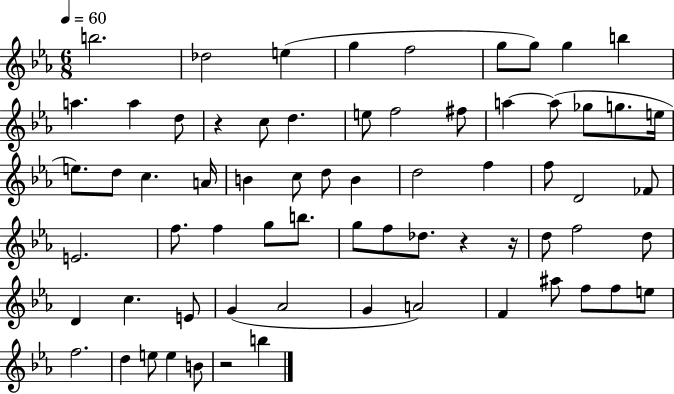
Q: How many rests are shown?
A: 4